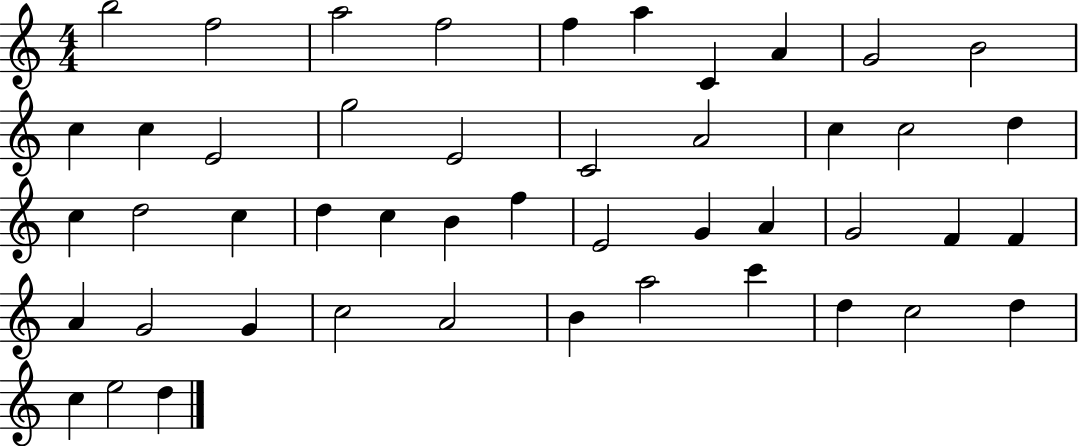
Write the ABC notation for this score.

X:1
T:
M:4/4
L:1/8
K:C
b4 f4 | a4 f4 | f2 a2 C2 A2 | G4 B4 |
c2 c2 E4 | g4 E4 | C4 A4 | c2 c4 d2 |
c2 d4 c2 | d2 c2 B2 f2 | E4 G2 A2 | G4 F2 F2 |
A2 G4 G2 | c4 A4 | B2 a4 c'2 | d2 c4 d2 |
c2 e4 d2 |]